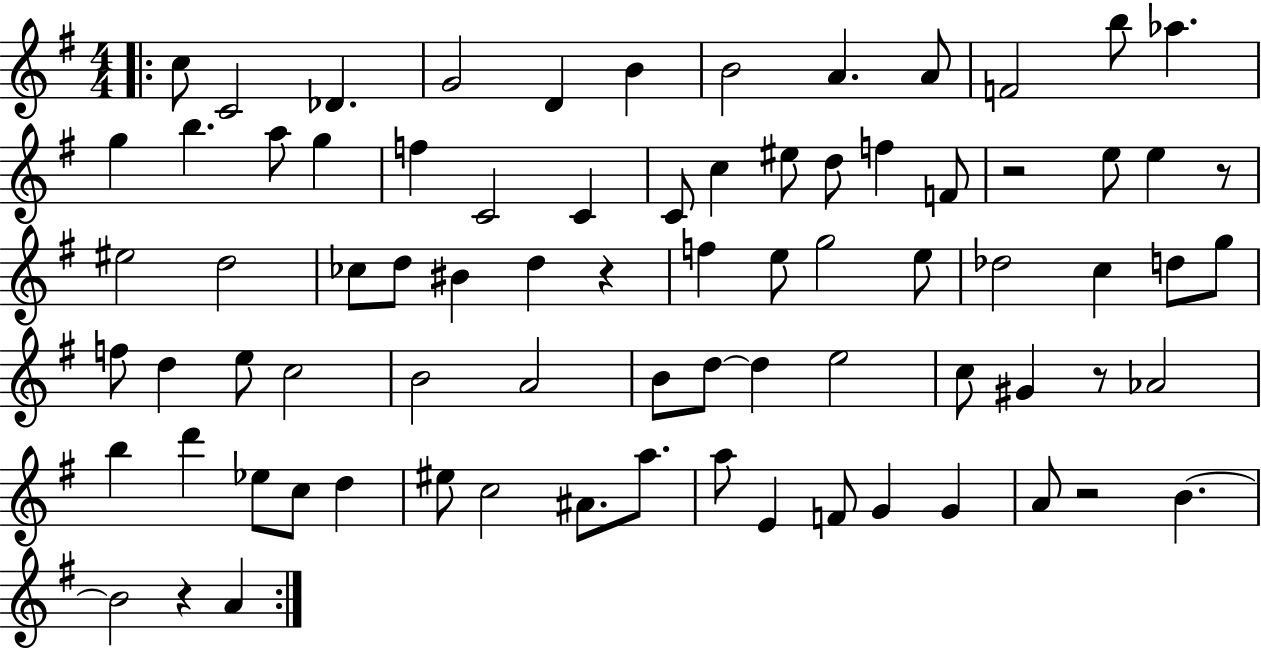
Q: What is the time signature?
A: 4/4